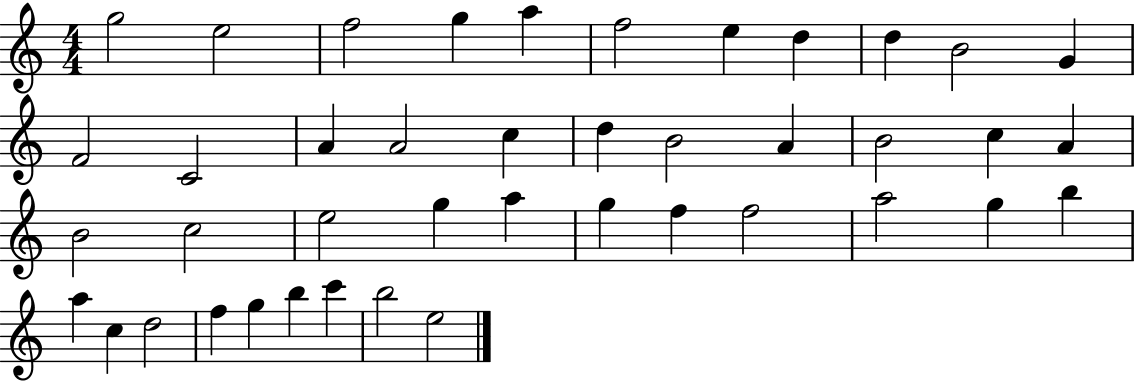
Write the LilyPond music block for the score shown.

{
  \clef treble
  \numericTimeSignature
  \time 4/4
  \key c \major
  g''2 e''2 | f''2 g''4 a''4 | f''2 e''4 d''4 | d''4 b'2 g'4 | \break f'2 c'2 | a'4 a'2 c''4 | d''4 b'2 a'4 | b'2 c''4 a'4 | \break b'2 c''2 | e''2 g''4 a''4 | g''4 f''4 f''2 | a''2 g''4 b''4 | \break a''4 c''4 d''2 | f''4 g''4 b''4 c'''4 | b''2 e''2 | \bar "|."
}